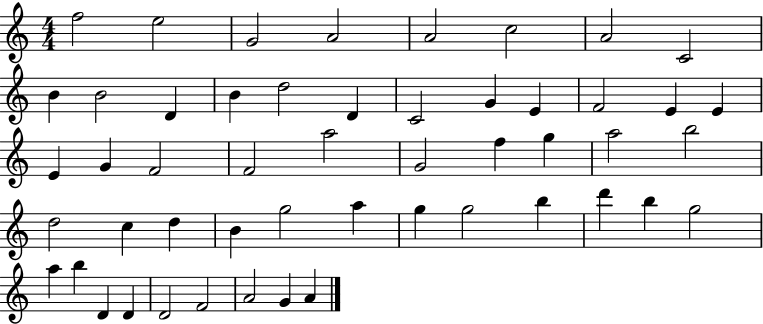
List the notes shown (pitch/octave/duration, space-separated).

F5/h E5/h G4/h A4/h A4/h C5/h A4/h C4/h B4/q B4/h D4/q B4/q D5/h D4/q C4/h G4/q E4/q F4/h E4/q E4/q E4/q G4/q F4/h F4/h A5/h G4/h F5/q G5/q A5/h B5/h D5/h C5/q D5/q B4/q G5/h A5/q G5/q G5/h B5/q D6/q B5/q G5/h A5/q B5/q D4/q D4/q D4/h F4/h A4/h G4/q A4/q